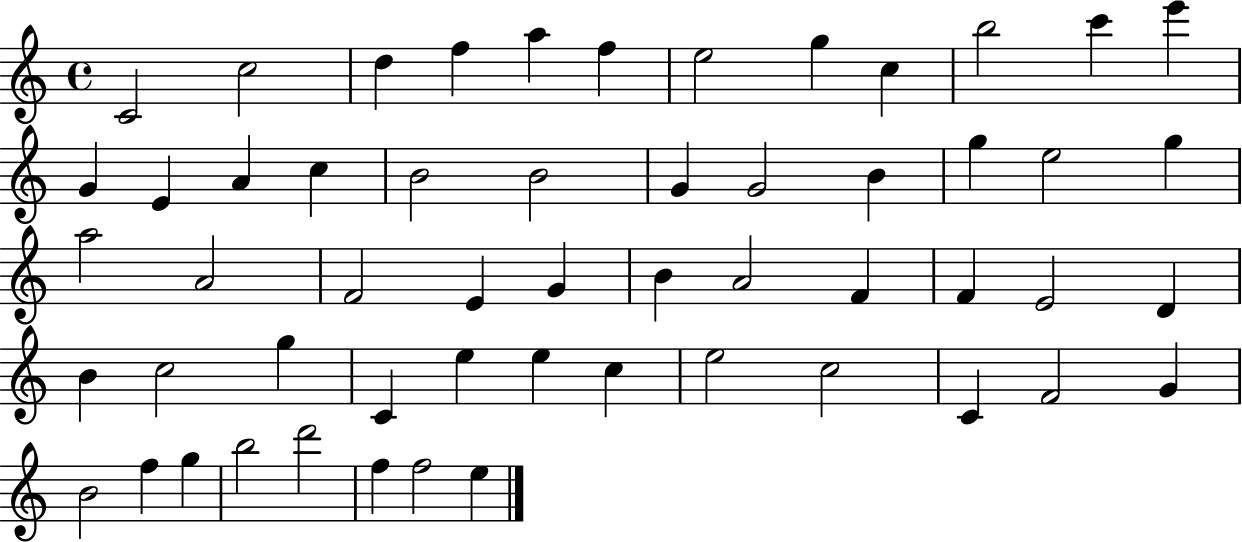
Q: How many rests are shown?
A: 0